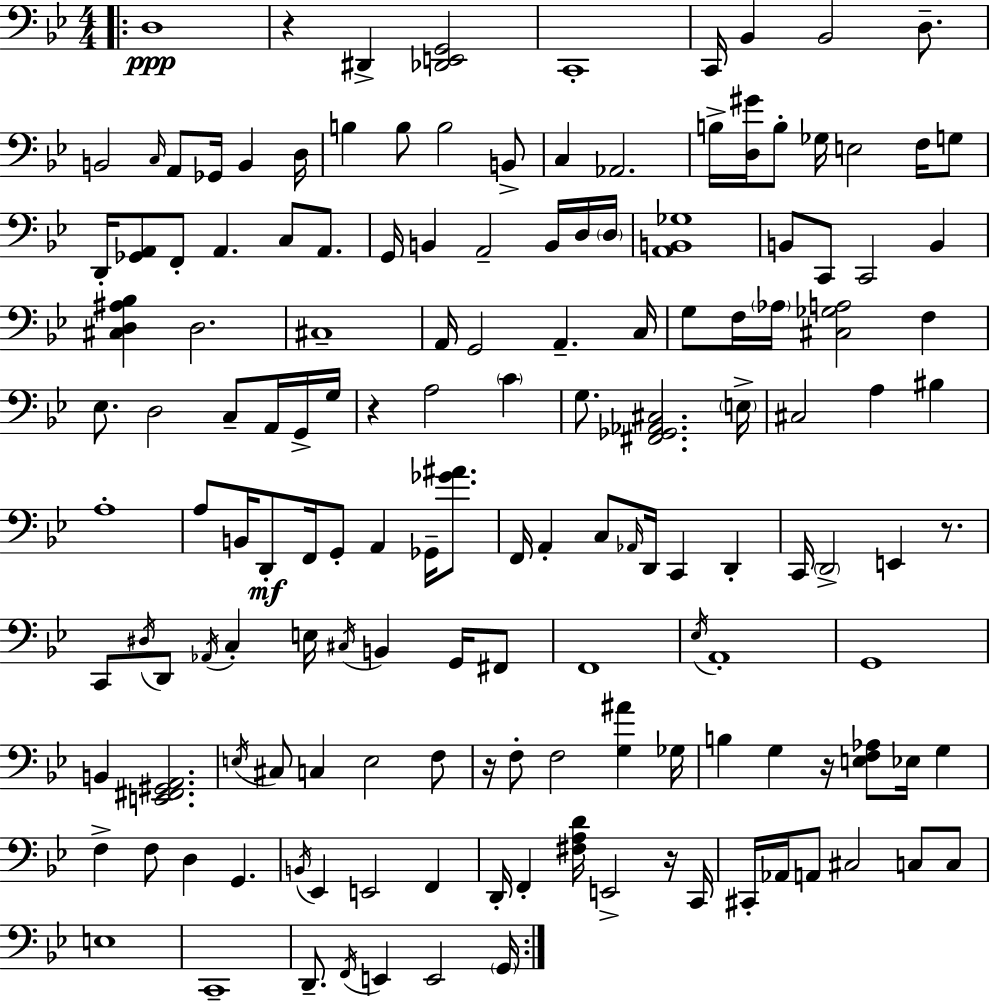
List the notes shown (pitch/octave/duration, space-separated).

D3/w R/q D#2/q [Db2,E2,G2]/h C2/w C2/s Bb2/q Bb2/h D3/e. B2/h {C3/s} A2/e Gb2/s B2/q D3/s B3/q B3/e B3/h B2/e C3/q Ab2/h. B3/s [D3,G#4]/s B3/e Gb3/s E3/h F3/s G3/e D2/s [Gb2,A2]/e F2/e A2/q. C3/e A2/e. G2/s B2/q A2/h B2/s D3/s D3/s [A2,B2,Gb3]/w B2/e C2/e C2/h B2/q [C#3,D3,A#3,Bb3]/q D3/h. C#3/w A2/s G2/h A2/q. C3/s G3/e F3/s Ab3/s [C#3,Gb3,A3]/h F3/q Eb3/e. D3/h C3/e A2/s G2/s G3/s R/q A3/h C4/q G3/e. [F#2,Gb2,Ab2,C#3]/h. E3/s C#3/h A3/q B#3/q A3/w A3/e B2/s D2/e F2/s G2/e A2/q Gb2/s [Gb4,A#4]/e. F2/s A2/q C3/e {Ab2/s} D2/s C2/q D2/q C2/s D2/h E2/q R/e. C2/e {D#3/s} D2/e {Ab2/s} C3/q E3/s {C#3/s} B2/q G2/s F#2/e F2/w {Eb3/s} A2/w G2/w B2/q [E2,F#2,G#2,A2]/h. {E3/s} C#3/e C3/q E3/h F3/e R/s F3/e F3/h [G3,A#4]/q Gb3/s B3/q G3/q R/s [E3,F3,Ab3]/e Eb3/s G3/q F3/q F3/e D3/q G2/q. {B2/s} Eb2/q E2/h F2/q D2/s F2/q [F#3,A3,D4]/s E2/h R/s C2/s C#2/s Ab2/s A2/e C#3/h C3/e C3/e E3/w C2/w D2/e. {F2/s} E2/q E2/h G2/s